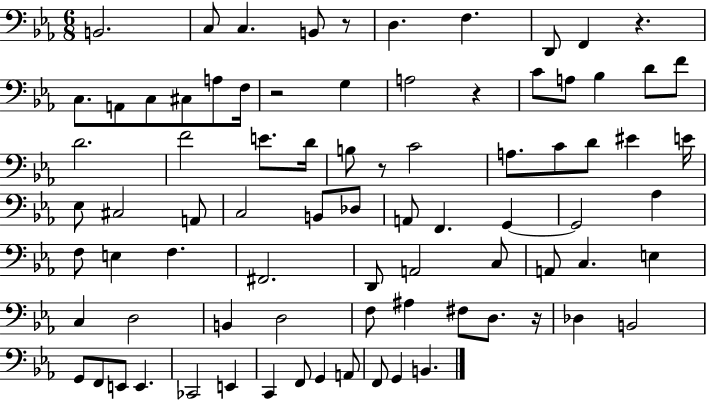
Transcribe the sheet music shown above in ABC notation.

X:1
T:
M:6/8
L:1/8
K:Eb clef=bass
=B,,6 | C, C,3 =B,, z | D,3 F,3 | D,, F,,2 z3 |
C,3/2 =A,, C, ^C, =A, F,/2 | z4 G,2 | =A,4 z2 | C =A, B,2 D F |
D6 | F4 =E3/2 D/2 | =B, z C4 | =A,3/2 C D ^E2 =E/2 |
E, ^C,4 =A,, | C,4 =B,, _D, | =A,, F,,3 G,,2- | G,,4 A,2 |
F, =E,2 F,3 | ^F,,6 | D,, =A,,4 C, | =A,, C,3 =E,2 |
C,2 D,4 | =B,,2 D,4 | F, ^A,2 ^F, D,3/2 z/2 | _D,2 =B,,4 |
G,, F,, =E,, =E,,3 | _C,,4 =E,,2 | C,,2 F,, G,,2 =A,, | F,, G,,2 =B,,3 |]